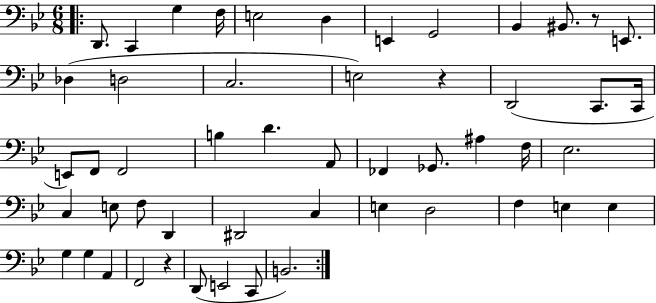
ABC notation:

X:1
T:
M:6/8
L:1/8
K:Bb clef=bass
|: D,,3/2 C,,2 G,2 F,/2 | =E,4 D,2 | =E,,2 G,,4 | B,,2 ^B,,3/2 z =E,,3/2 |
(_D,2 =D,4 | C,6 | =E,4) z2 | (D,,4 C,,3/2 C,,/2 |
=E,,) F,, F,,4 | =B,2 D3 A,, | _F,,2 _G,,3/2 ^A,2 =F,/2 | E,6 |
C,2 =E, F, D,,2 | ^D,,4 C,2 | =E,2 D,4 | F,2 =E,2 =E,2 |
G,2 G,2 A,,2 | F,,4 z2 | (D,, =E,,4 C,, | =B,,6) :|